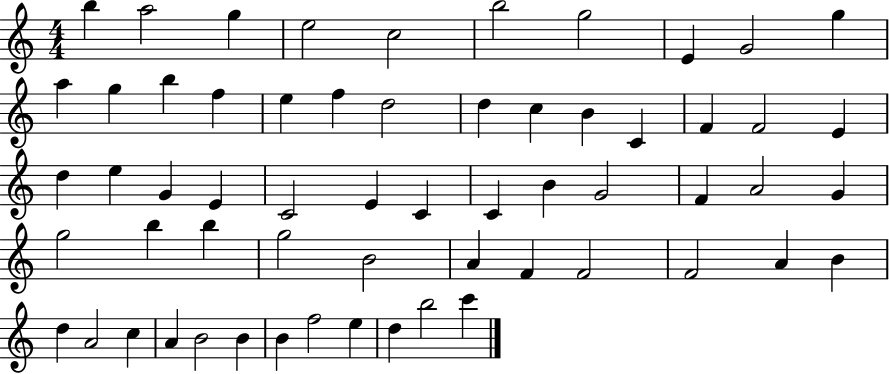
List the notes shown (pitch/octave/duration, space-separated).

B5/q A5/h G5/q E5/h C5/h B5/h G5/h E4/q G4/h G5/q A5/q G5/q B5/q F5/q E5/q F5/q D5/h D5/q C5/q B4/q C4/q F4/q F4/h E4/q D5/q E5/q G4/q E4/q C4/h E4/q C4/q C4/q B4/q G4/h F4/q A4/h G4/q G5/h B5/q B5/q G5/h B4/h A4/q F4/q F4/h F4/h A4/q B4/q D5/q A4/h C5/q A4/q B4/h B4/q B4/q F5/h E5/q D5/q B5/h C6/q